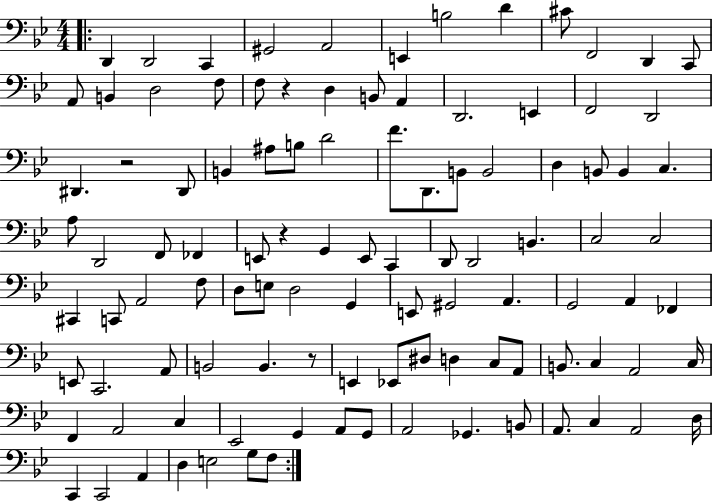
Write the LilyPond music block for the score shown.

{
  \clef bass
  \numericTimeSignature
  \time 4/4
  \key bes \major
  \repeat volta 2 { \bar ".|:" d,4 d,2 c,4 | gis,2 a,2 | e,4 b2 d'4 | cis'8 f,2 d,4 c,8 | \break a,8 b,4 d2 f8 | f8 r4 d4 b,8 a,4 | d,2. e,4 | f,2 d,2 | \break dis,4. r2 dis,8 | b,4 ais8 b8 d'2 | f'8. d,8. b,8 b,2 | d4 b,8 b,4 c4. | \break a8 d,2 f,8 fes,4 | e,8 r4 g,4 e,8 c,4 | d,8 d,2 b,4. | c2 c2 | \break cis,4 c,8 a,2 f8 | d8 e8 d2 g,4 | e,8 gis,2 a,4. | g,2 a,4 fes,4 | \break e,8 c,2. a,8 | b,2 b,4. r8 | e,4 ees,8 dis8 d4 c8 a,8 | b,8. c4 a,2 c16 | \break f,4 a,2 c4 | ees,2 g,4 a,8 g,8 | a,2 ges,4. b,8 | a,8. c4 a,2 d16 | \break c,4 c,2 a,4 | d4 e2 g8 f8 | }
}